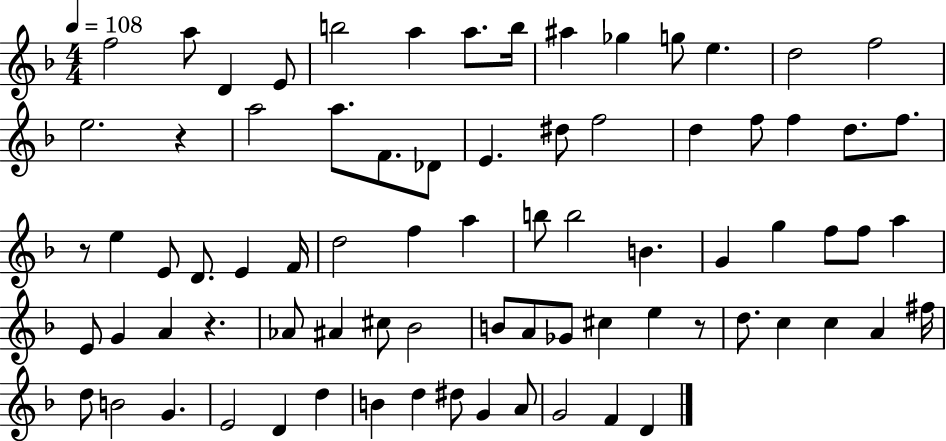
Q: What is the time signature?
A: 4/4